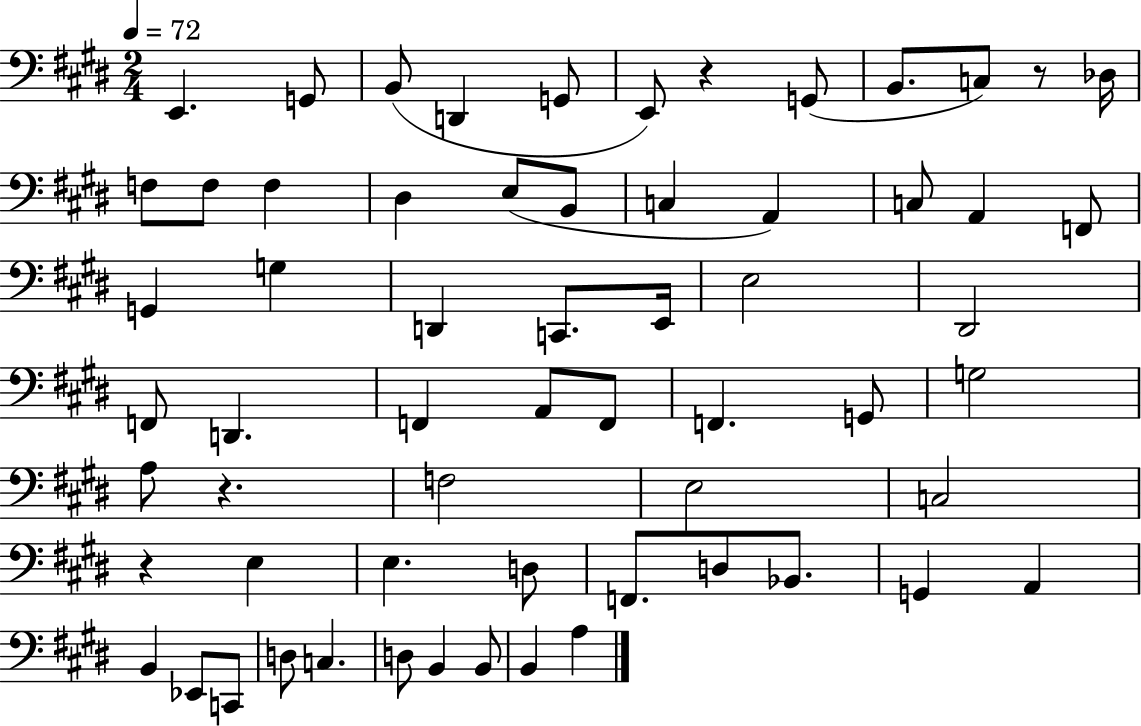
{
  \clef bass
  \numericTimeSignature
  \time 2/4
  \key e \major
  \tempo 4 = 72
  e,4. g,8 | b,8( d,4 g,8 | e,8) r4 g,8( | b,8. c8) r8 des16 | \break f8 f8 f4 | dis4 e8( b,8 | c4 a,4) | c8 a,4 f,8 | \break g,4 g4 | d,4 c,8. e,16 | e2 | dis,2 | \break f,8 d,4. | f,4 a,8 f,8 | f,4. g,8 | g2 | \break a8 r4. | f2 | e2 | c2 | \break r4 e4 | e4. d8 | f,8. d8 bes,8. | g,4 a,4 | \break b,4 ees,8 c,8 | d8 c4. | d8 b,4 b,8 | b,4 a4 | \break \bar "|."
}